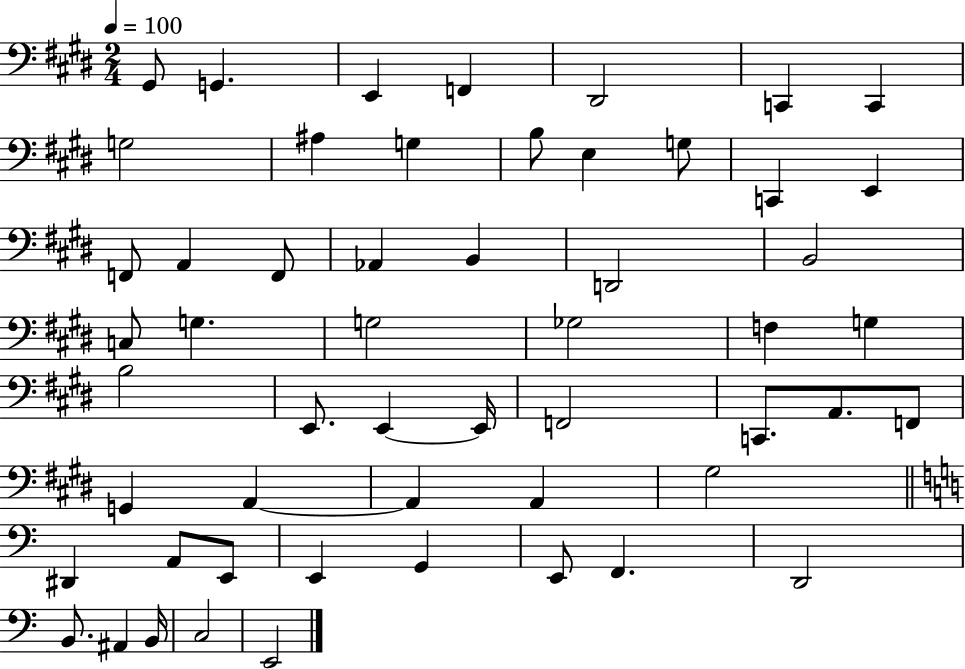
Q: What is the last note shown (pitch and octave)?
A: E2